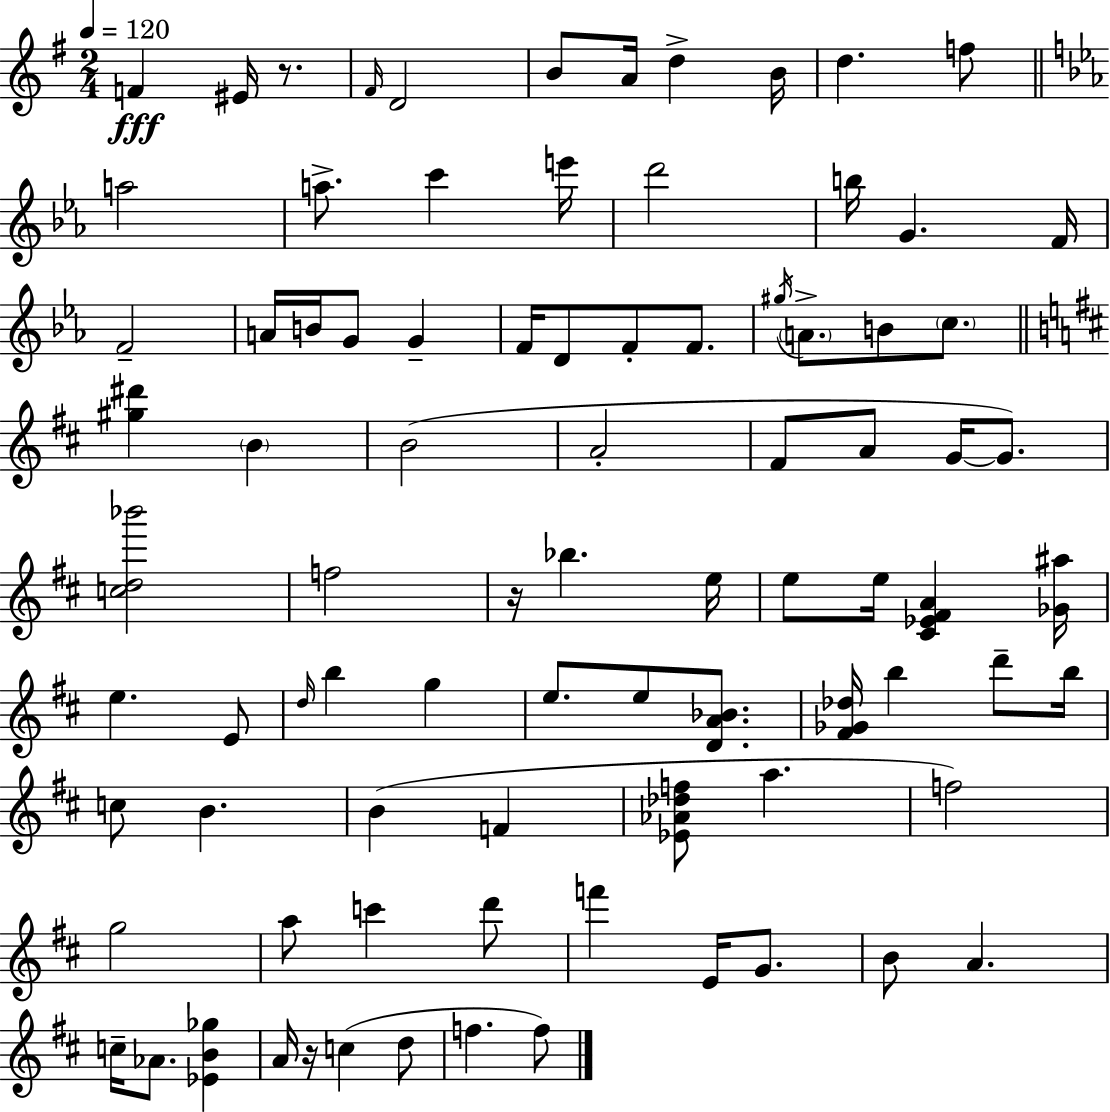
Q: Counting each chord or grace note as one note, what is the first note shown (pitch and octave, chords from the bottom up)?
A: F4